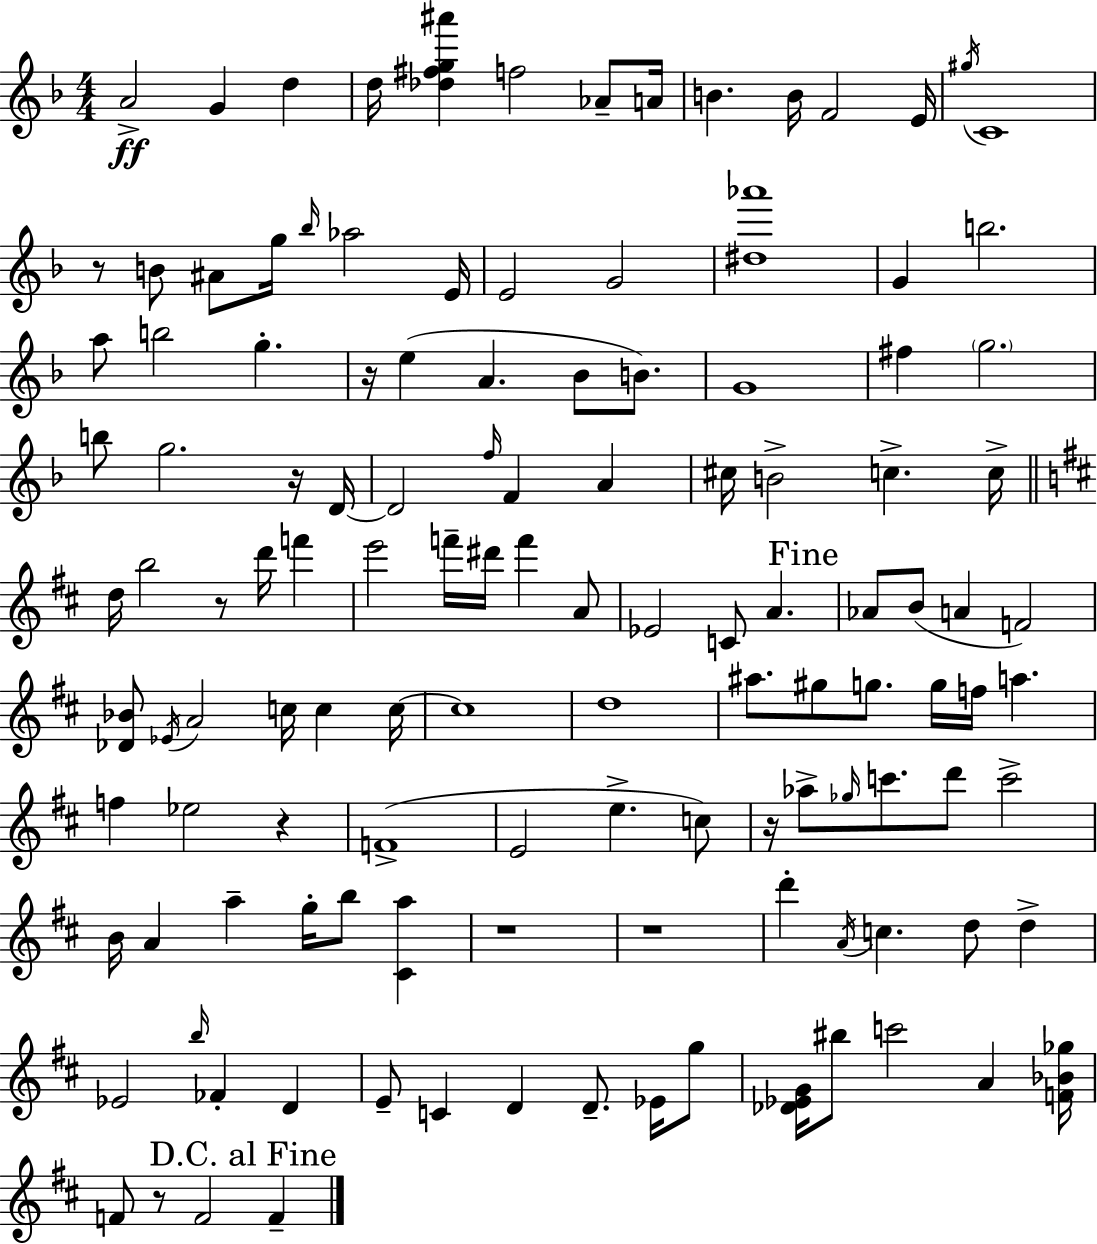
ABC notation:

X:1
T:
M:4/4
L:1/8
K:F
!ff!!accent!A4 G2 d2 | d/2 [_d^fg^a']2 =f4 !tenuto!_A =A/2 | =B3 =B/2 F4 E/2 | {/^g/2} C8 |
z =B ^A g/2 {_b/2} _a4 E/2 | E4 G4 | [^d_a']8 | G2 =b6 |
a =b4 .g3 | z/2 (e2 A3 B =B3/2) | G8 | ^f2 g6 |
=b g6 z/2 D/2- | D4 {f/2} F2 A2 | ^c/2 !accent!=B4 !accent!=c3 !accent!=c/2 ||
K:D
d/2 b4 z d'/2 =f'2 | e'4 !tenuto!=f'/2 ^d'/2 =f'2 A | _E4 =C A3 "^Fine"| _A (B =A2 =F4) |
[_D_B] {/_E/2} A4 =c/2 =c2 =c/2- | =c8 | d8 | ^a3/2 ^g =g3/2 =g/2 =f/2 =a3 |
=f2 _e4 z2 | (!accent!=F8 | E4 !accent!e3 =c) | z/2 !accent!_a {_g/2} =c'3/2 d' !accent!=c'4 |
B/2 A2 !tenuto!a2 .g/2 b [Ca]2 | z8 | z8 | .d'2 {/A/2} =c3 d !accent!d2 |
_E4 {b/2} ._F2 D2 | !tenuto!E =C2 D2 !tenuto!D3/2 _E/2 g | [_D_EG]/2 ^b =c'4 A2 [=F_B_g]/2 | =F z =F4 !tenuto!=F2 "^D.C. al Fine"|]